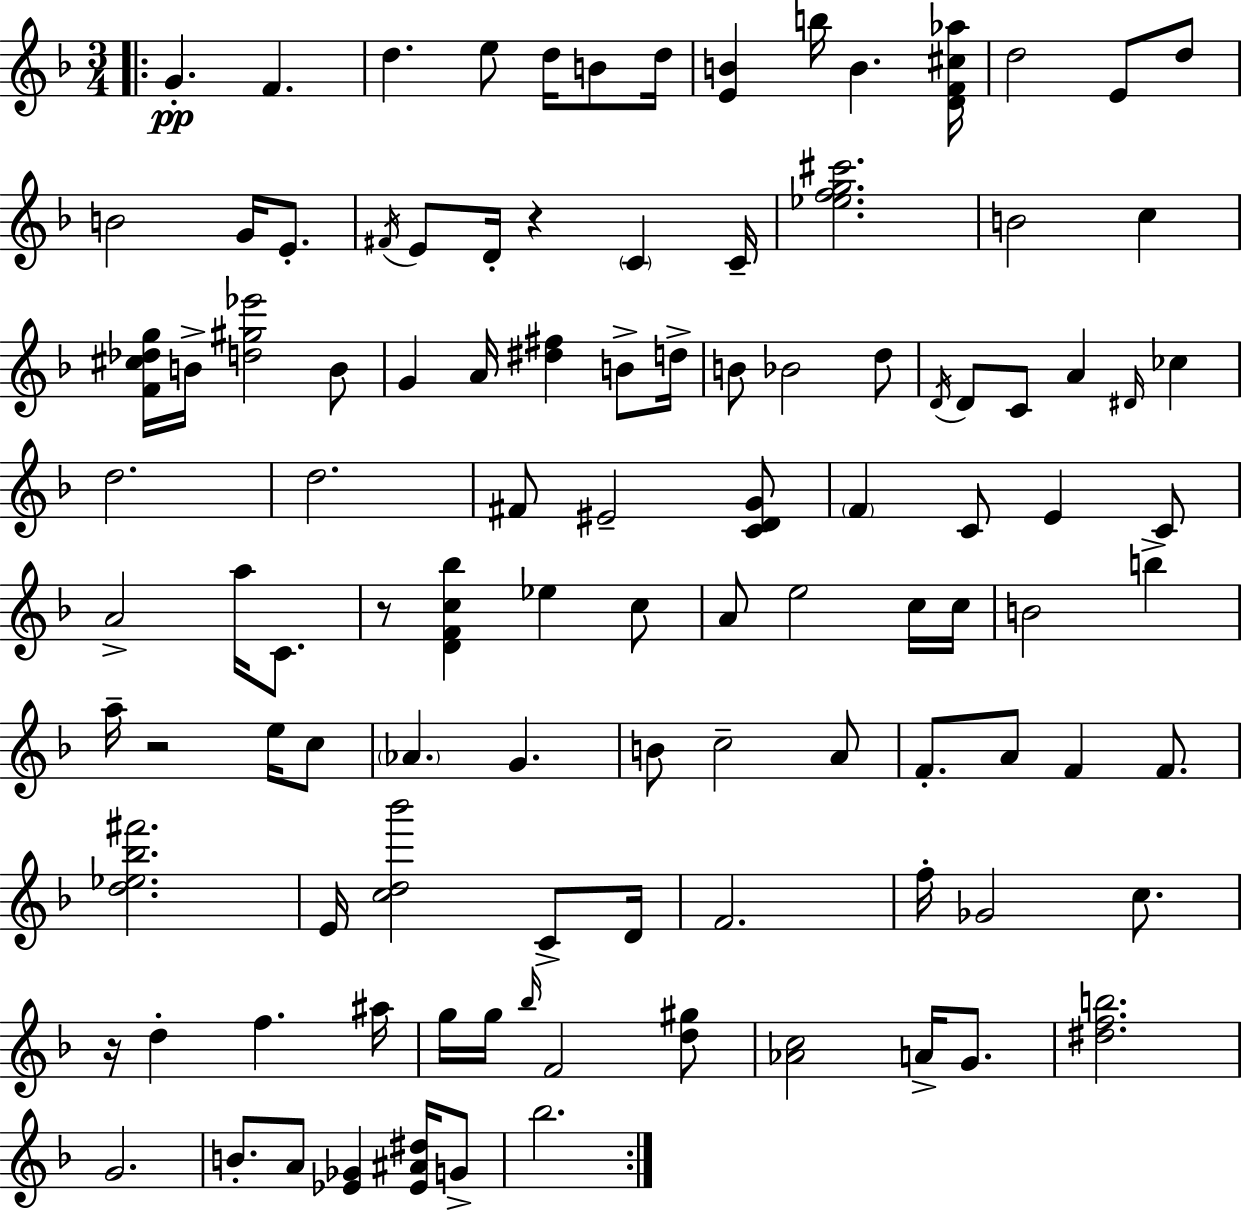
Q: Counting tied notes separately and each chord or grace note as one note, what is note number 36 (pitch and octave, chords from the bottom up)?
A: Bb4